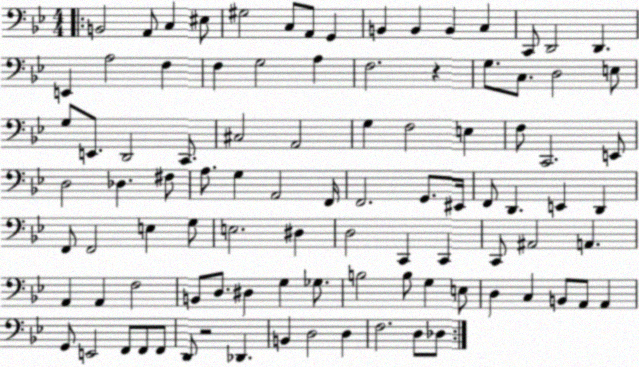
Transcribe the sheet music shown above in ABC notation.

X:1
T:
M:4/4
L:1/8
K:Bb clef=bass
|: =B,,4 A,, C,2 ^E, | ^G,4 C, A,, =G,,2 | =B,,2 =B,,2 =B,,2 C,2 | C,, D,,4 D,,3 |
=E,,2 A,4 F,2 | F,2 G,4 A,2 | F,6 z2 | G,3/2 C,3/2 D,4 =E, |
G, =E,,3/2 D,,4 C,,3/2 | ^C,4 A,,4 | G,2 F,4 =E,2 | F, C,,6 =E,, |
D,4 _D,3 ^F, | A,3/2 G,2 A,,4 F,,/2 | F,,6 G,,3/2 ^E,,/2 | F,, D,,3 =E,,2 D,,2 |
F,, F,,4 =E,2 G, | =E,6 ^D,2 | D,4 C,,2 C,,2 | C,, ^A,,4 =A,,3 |
A,,2 A,,2 F,4 | =B,, D,3/2 ^D,2 G,2 _G,3/2 | =B,4 =B, G,2 =E, | D,2 C,2 =B,, A,, A,,2 |
G,, =E,,4 F,, F,, F,, | D,, z4 _D,,3 | =B,,2 D,4 D,2 | F,6 D, _D, :|